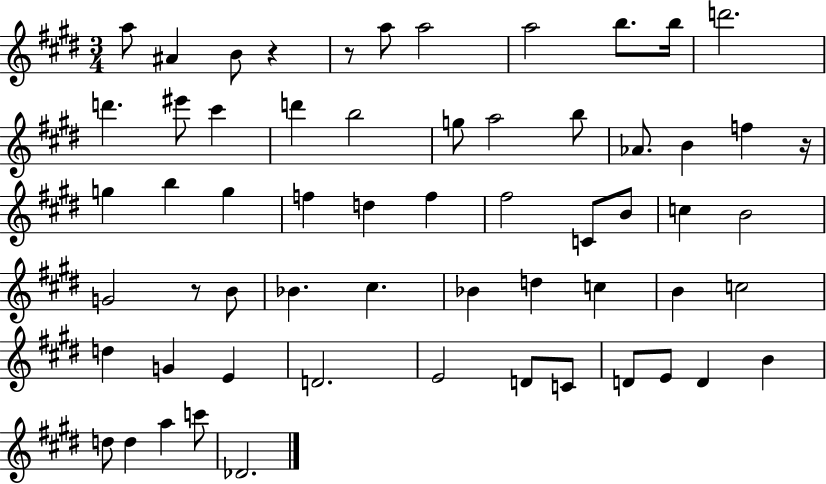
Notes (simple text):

A5/e A#4/q B4/e R/q R/e A5/e A5/h A5/h B5/e. B5/s D6/h. D6/q. E#6/e C#6/q D6/q B5/h G5/e A5/h B5/e Ab4/e. B4/q F5/q R/s G5/q B5/q G5/q F5/q D5/q F5/q F#5/h C4/e B4/e C5/q B4/h G4/h R/e B4/e Bb4/q. C#5/q. Bb4/q D5/q C5/q B4/q C5/h D5/q G4/q E4/q D4/h. E4/h D4/e C4/e D4/e E4/e D4/q B4/q D5/e D5/q A5/q C6/e Db4/h.